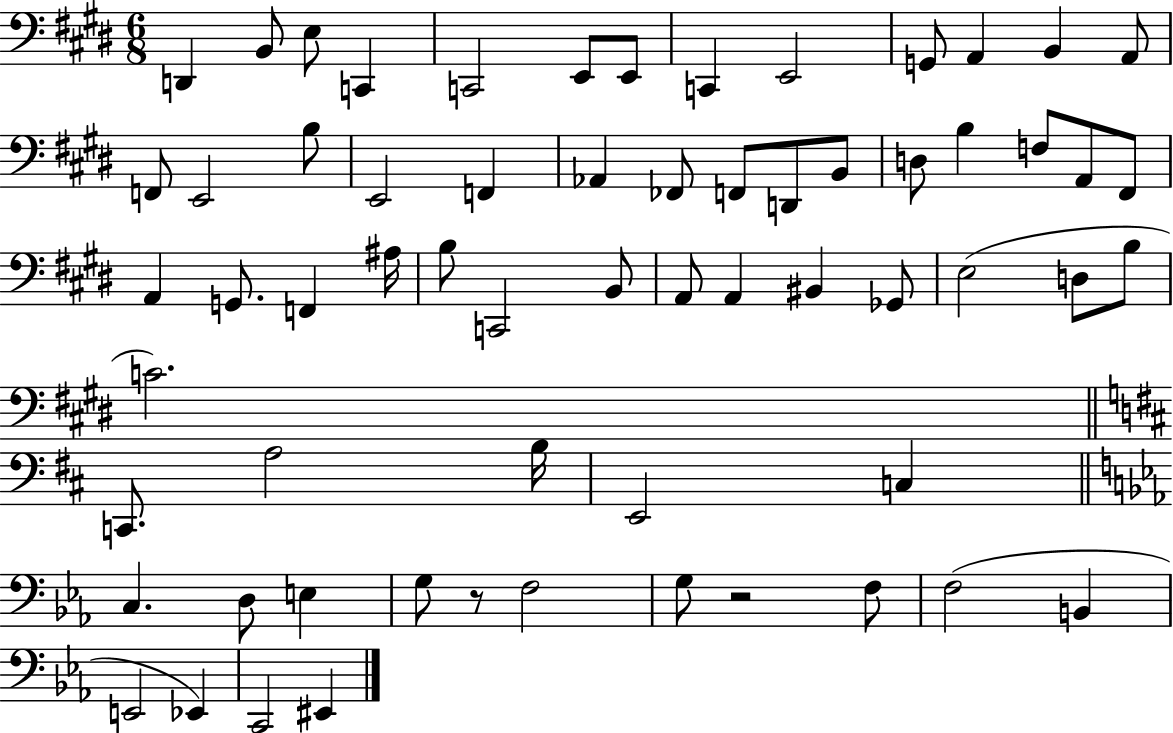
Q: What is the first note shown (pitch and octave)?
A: D2